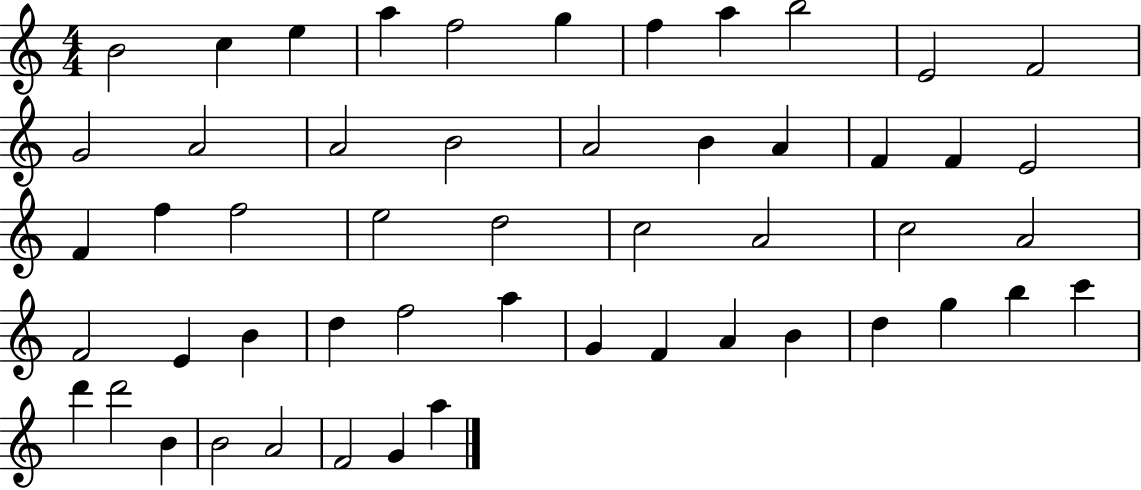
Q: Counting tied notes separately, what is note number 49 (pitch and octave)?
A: A4